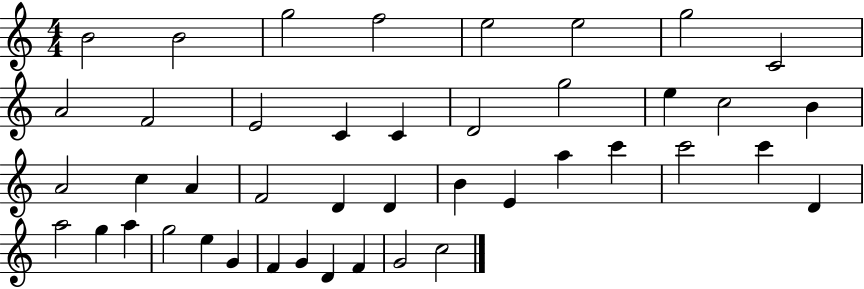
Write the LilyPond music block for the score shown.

{
  \clef treble
  \numericTimeSignature
  \time 4/4
  \key c \major
  b'2 b'2 | g''2 f''2 | e''2 e''2 | g''2 c'2 | \break a'2 f'2 | e'2 c'4 c'4 | d'2 g''2 | e''4 c''2 b'4 | \break a'2 c''4 a'4 | f'2 d'4 d'4 | b'4 e'4 a''4 c'''4 | c'''2 c'''4 d'4 | \break a''2 g''4 a''4 | g''2 e''4 g'4 | f'4 g'4 d'4 f'4 | g'2 c''2 | \break \bar "|."
}